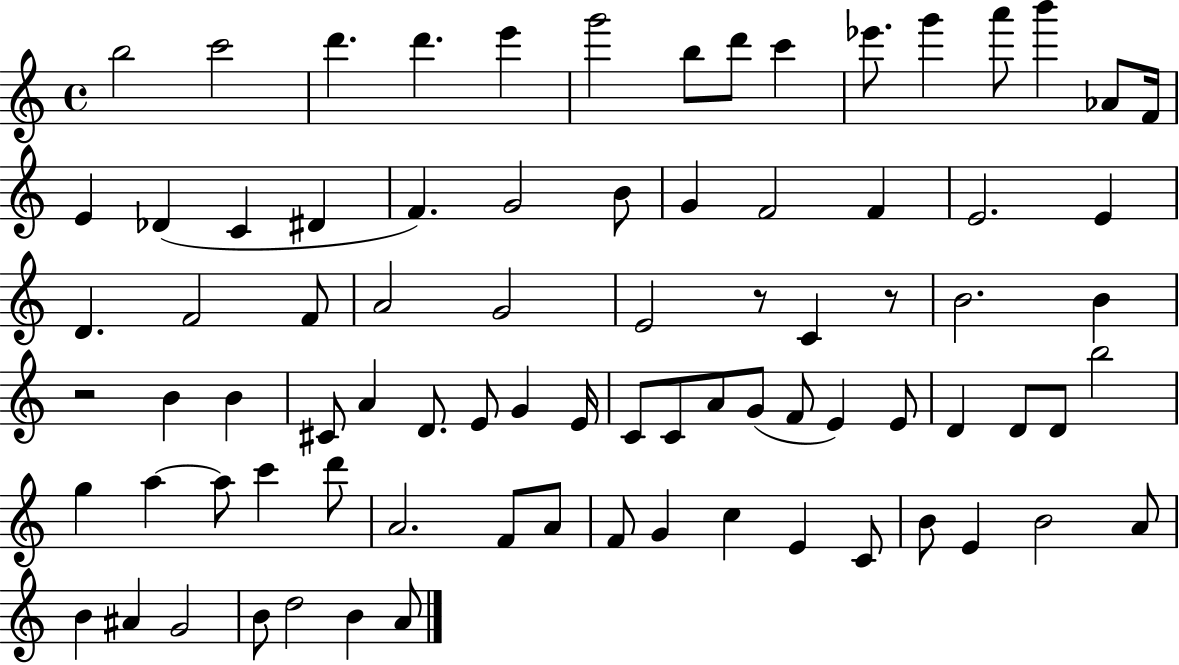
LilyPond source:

{
  \clef treble
  \time 4/4
  \defaultTimeSignature
  \key c \major
  b''2 c'''2 | d'''4. d'''4. e'''4 | g'''2 b''8 d'''8 c'''4 | ees'''8. g'''4 a'''8 b'''4 aes'8 f'16 | \break e'4 des'4( c'4 dis'4 | f'4.) g'2 b'8 | g'4 f'2 f'4 | e'2. e'4 | \break d'4. f'2 f'8 | a'2 g'2 | e'2 r8 c'4 r8 | b'2. b'4 | \break r2 b'4 b'4 | cis'8 a'4 d'8. e'8 g'4 e'16 | c'8 c'8 a'8 g'8( f'8 e'4) e'8 | d'4 d'8 d'8 b''2 | \break g''4 a''4~ a''8 c'''4 d'''8 | a'2. f'8 a'8 | f'8 g'4 c''4 e'4 c'8 | b'8 e'4 b'2 a'8 | \break b'4 ais'4 g'2 | b'8 d''2 b'4 a'8 | \bar "|."
}